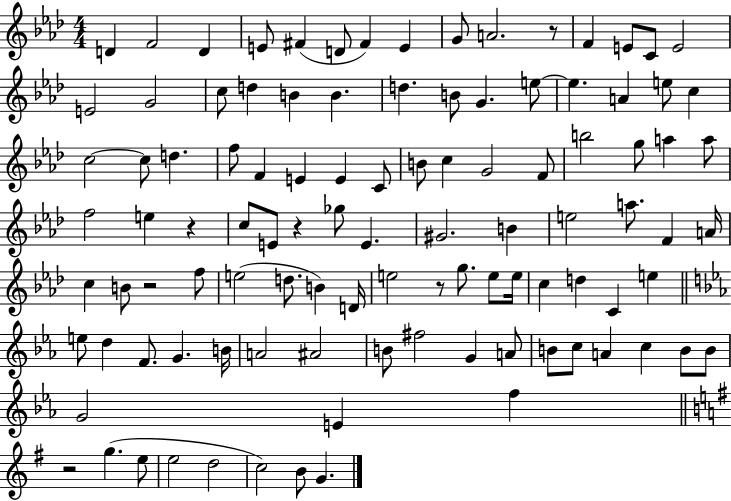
{
  \clef treble
  \numericTimeSignature
  \time 4/4
  \key aes \major
  d'4 f'2 d'4 | e'8 fis'4( d'8 fis'4) e'4 | g'8 a'2. r8 | f'4 e'8 c'8 e'2 | \break e'2 g'2 | c''8 d''4 b'4 b'4. | d''4. b'8 g'4. e''8~ | e''4. a'4 e''8 c''4 | \break c''2~ c''8 d''4. | f''8 f'4 e'4 e'4 c'8 | b'8 c''4 g'2 f'8 | b''2 g''8 a''4 a''8 | \break f''2 e''4 r4 | c''8 e'8 r4 ges''8 e'4. | gis'2. b'4 | e''2 a''8. f'4 a'16 | \break c''4 b'8 r2 f''8 | e''2( d''8. b'4) d'16 | e''2 r8 g''8. e''8 e''16 | c''4 d''4 c'4 e''4 | \break \bar "||" \break \key ees \major e''8 d''4 f'8. g'4. b'16 | a'2 ais'2 | b'8 fis''2 g'4 a'8 | b'8 c''8 a'4 c''4 b'8 b'8 | \break g'2 e'4 f''4 | \bar "||" \break \key g \major r2 g''4.( e''8 | e''2 d''2 | c''2) b'8 g'4. | \bar "|."
}